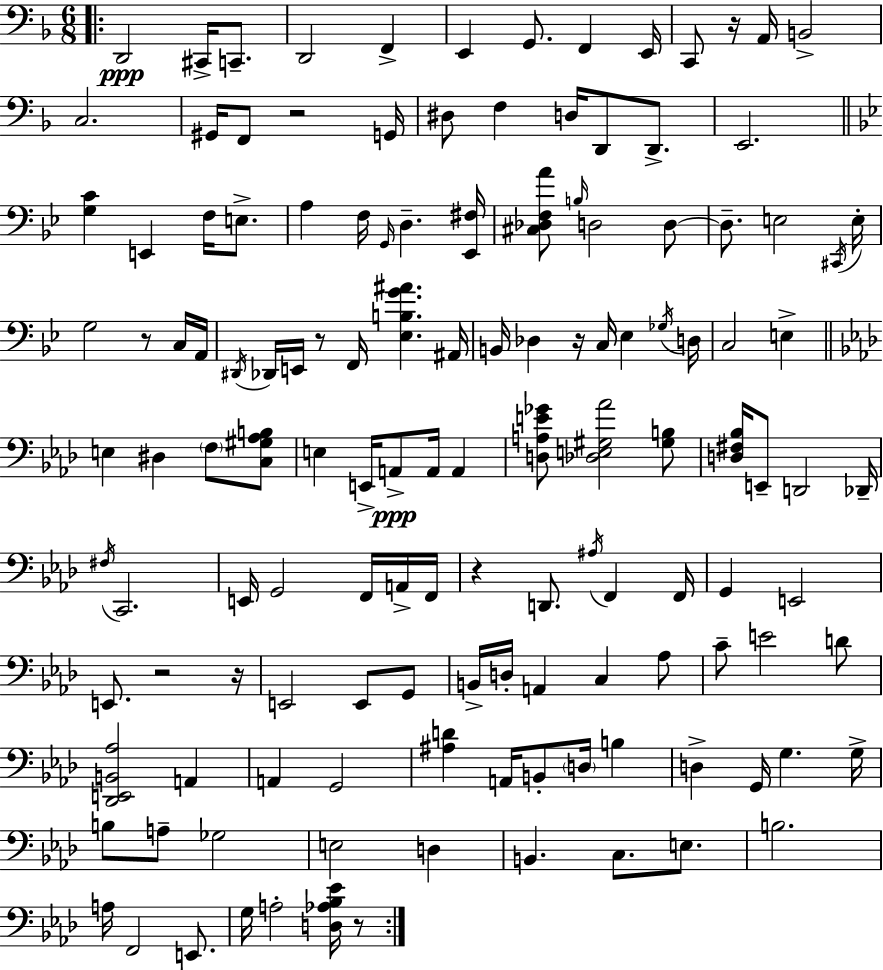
X:1
T:
M:6/8
L:1/8
K:Dm clef=bass
|: !ppp!D,,4 !accent!^C,,/2 !tenuto!=C,,3/2 | D,,4 !accent!F,,2 | E,,2 G,,3/2 F,,2 E,,/2 | C,, z/2 A,,/2 !accent!=B,,4 |
C,6 | ^G,,/2 F,, z4 =G,,/2 | ^D, F,2 =D,/2 =D,, !accent!=D,,3/2 | E,,6 ||
K:Bb clef=bass
[G,C]2 =E,,2 F,/2 !accent!=E,3/2 | A,2 F,/2 {G,,/2} !tenuto!D,3 [E,,^F,]/2 | [^C,_D,F,A] {=B,/2} =D,4 =D,- | !tenuto!D,3/2 =E,4 {/^C,,/2} .=E,/2 |
G,4 z C,/2 A,,/2 | {/^D,,/2} _D,,/2 =E,,/2 z F,,/2 [_E,=B,G^A]3 ^A,,/2 | =B,,/2 _D,2 z/2 C,/2 E,2 {/_G,/2} =D,/2 | C,4 !accent!=E,2 ||
K:Ab clef=bass
=E,2 ^D,2 F, [C,^G,A,=B,] | =E,2 !accent!=E,,/2 !ppp!!accent!=A,, =A,,/2 =A,,2 | [=D,=A,=E_G] [_D,=E,^G,_A]4 [^G,=B,] | [=D,^F,B,]/2 !tenuto!=E,, =D,,4 !tenuto!_D,,/2 |
{/^F,/2} C,,6 | =E,,/2 G,,4 F,,/2 !accent!=A,,/2 F,,/2 | z2 =D,,3/2 {/^A,/2} F,,2 F,,/2 | G,,2 =E,,4 |
=E,,3/2 z4 z/2 | =E,,4 =E,, G,, | !accent!=B,,/2 .=D,/2 =A,,2 C,2 _A, | !tenuto!C =E4 =D |
[D,,=E,,=B,,A,]4 =A,,2 | =A,,2 G,,4 | [^A,=D]2 =A,,/2 .=B,, =D,/2 =B,2 | !accent!=D,2 G,,/2 G,3 !accent!G,/2 |
=B, !tenuto!=A, _G,4 | =E,4 =D,2 | =B,,3 C,3/2 =E,3/2 | =B,6 |
=A,/2 F,,4 =E,,3/2 | G,/2 .=A,4 [=D,_A,B,E]/2 z :|